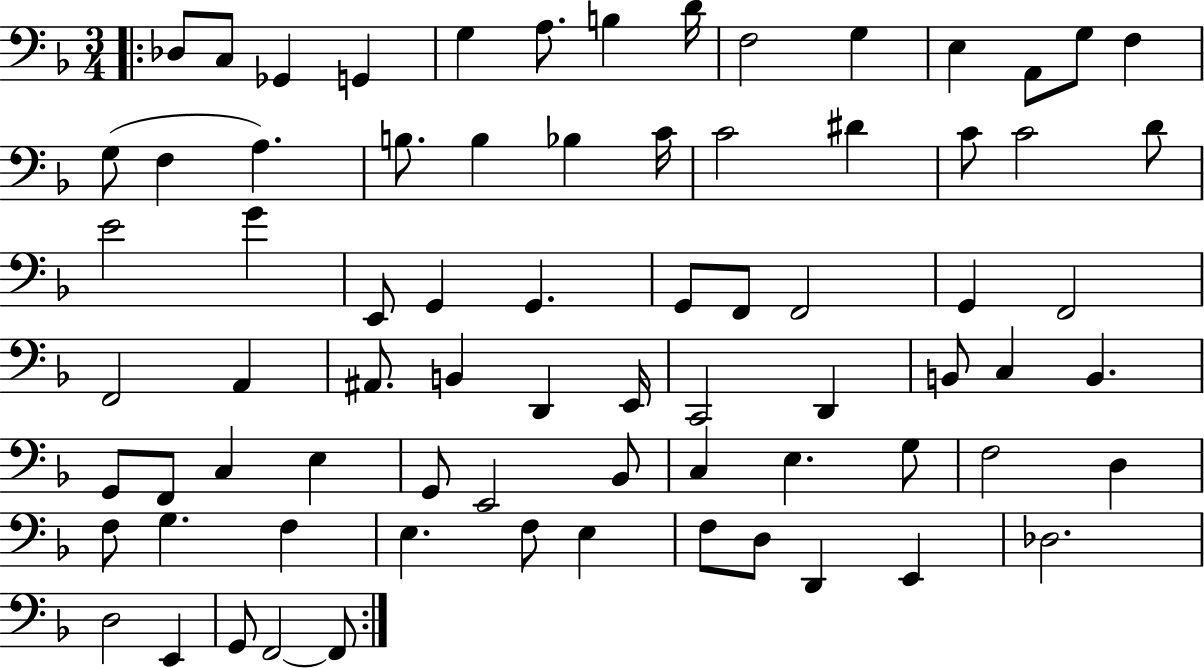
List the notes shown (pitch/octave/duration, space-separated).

Db3/e C3/e Gb2/q G2/q G3/q A3/e. B3/q D4/s F3/h G3/q E3/q A2/e G3/e F3/q G3/e F3/q A3/q. B3/e. B3/q Bb3/q C4/s C4/h D#4/q C4/e C4/h D4/e E4/h G4/q E2/e G2/q G2/q. G2/e F2/e F2/h G2/q F2/h F2/h A2/q A#2/e. B2/q D2/q E2/s C2/h D2/q B2/e C3/q B2/q. G2/e F2/e C3/q E3/q G2/e E2/h Bb2/e C3/q E3/q. G3/e F3/h D3/q F3/e G3/q. F3/q E3/q. F3/e E3/q F3/e D3/e D2/q E2/q Db3/h. D3/h E2/q G2/e F2/h F2/e